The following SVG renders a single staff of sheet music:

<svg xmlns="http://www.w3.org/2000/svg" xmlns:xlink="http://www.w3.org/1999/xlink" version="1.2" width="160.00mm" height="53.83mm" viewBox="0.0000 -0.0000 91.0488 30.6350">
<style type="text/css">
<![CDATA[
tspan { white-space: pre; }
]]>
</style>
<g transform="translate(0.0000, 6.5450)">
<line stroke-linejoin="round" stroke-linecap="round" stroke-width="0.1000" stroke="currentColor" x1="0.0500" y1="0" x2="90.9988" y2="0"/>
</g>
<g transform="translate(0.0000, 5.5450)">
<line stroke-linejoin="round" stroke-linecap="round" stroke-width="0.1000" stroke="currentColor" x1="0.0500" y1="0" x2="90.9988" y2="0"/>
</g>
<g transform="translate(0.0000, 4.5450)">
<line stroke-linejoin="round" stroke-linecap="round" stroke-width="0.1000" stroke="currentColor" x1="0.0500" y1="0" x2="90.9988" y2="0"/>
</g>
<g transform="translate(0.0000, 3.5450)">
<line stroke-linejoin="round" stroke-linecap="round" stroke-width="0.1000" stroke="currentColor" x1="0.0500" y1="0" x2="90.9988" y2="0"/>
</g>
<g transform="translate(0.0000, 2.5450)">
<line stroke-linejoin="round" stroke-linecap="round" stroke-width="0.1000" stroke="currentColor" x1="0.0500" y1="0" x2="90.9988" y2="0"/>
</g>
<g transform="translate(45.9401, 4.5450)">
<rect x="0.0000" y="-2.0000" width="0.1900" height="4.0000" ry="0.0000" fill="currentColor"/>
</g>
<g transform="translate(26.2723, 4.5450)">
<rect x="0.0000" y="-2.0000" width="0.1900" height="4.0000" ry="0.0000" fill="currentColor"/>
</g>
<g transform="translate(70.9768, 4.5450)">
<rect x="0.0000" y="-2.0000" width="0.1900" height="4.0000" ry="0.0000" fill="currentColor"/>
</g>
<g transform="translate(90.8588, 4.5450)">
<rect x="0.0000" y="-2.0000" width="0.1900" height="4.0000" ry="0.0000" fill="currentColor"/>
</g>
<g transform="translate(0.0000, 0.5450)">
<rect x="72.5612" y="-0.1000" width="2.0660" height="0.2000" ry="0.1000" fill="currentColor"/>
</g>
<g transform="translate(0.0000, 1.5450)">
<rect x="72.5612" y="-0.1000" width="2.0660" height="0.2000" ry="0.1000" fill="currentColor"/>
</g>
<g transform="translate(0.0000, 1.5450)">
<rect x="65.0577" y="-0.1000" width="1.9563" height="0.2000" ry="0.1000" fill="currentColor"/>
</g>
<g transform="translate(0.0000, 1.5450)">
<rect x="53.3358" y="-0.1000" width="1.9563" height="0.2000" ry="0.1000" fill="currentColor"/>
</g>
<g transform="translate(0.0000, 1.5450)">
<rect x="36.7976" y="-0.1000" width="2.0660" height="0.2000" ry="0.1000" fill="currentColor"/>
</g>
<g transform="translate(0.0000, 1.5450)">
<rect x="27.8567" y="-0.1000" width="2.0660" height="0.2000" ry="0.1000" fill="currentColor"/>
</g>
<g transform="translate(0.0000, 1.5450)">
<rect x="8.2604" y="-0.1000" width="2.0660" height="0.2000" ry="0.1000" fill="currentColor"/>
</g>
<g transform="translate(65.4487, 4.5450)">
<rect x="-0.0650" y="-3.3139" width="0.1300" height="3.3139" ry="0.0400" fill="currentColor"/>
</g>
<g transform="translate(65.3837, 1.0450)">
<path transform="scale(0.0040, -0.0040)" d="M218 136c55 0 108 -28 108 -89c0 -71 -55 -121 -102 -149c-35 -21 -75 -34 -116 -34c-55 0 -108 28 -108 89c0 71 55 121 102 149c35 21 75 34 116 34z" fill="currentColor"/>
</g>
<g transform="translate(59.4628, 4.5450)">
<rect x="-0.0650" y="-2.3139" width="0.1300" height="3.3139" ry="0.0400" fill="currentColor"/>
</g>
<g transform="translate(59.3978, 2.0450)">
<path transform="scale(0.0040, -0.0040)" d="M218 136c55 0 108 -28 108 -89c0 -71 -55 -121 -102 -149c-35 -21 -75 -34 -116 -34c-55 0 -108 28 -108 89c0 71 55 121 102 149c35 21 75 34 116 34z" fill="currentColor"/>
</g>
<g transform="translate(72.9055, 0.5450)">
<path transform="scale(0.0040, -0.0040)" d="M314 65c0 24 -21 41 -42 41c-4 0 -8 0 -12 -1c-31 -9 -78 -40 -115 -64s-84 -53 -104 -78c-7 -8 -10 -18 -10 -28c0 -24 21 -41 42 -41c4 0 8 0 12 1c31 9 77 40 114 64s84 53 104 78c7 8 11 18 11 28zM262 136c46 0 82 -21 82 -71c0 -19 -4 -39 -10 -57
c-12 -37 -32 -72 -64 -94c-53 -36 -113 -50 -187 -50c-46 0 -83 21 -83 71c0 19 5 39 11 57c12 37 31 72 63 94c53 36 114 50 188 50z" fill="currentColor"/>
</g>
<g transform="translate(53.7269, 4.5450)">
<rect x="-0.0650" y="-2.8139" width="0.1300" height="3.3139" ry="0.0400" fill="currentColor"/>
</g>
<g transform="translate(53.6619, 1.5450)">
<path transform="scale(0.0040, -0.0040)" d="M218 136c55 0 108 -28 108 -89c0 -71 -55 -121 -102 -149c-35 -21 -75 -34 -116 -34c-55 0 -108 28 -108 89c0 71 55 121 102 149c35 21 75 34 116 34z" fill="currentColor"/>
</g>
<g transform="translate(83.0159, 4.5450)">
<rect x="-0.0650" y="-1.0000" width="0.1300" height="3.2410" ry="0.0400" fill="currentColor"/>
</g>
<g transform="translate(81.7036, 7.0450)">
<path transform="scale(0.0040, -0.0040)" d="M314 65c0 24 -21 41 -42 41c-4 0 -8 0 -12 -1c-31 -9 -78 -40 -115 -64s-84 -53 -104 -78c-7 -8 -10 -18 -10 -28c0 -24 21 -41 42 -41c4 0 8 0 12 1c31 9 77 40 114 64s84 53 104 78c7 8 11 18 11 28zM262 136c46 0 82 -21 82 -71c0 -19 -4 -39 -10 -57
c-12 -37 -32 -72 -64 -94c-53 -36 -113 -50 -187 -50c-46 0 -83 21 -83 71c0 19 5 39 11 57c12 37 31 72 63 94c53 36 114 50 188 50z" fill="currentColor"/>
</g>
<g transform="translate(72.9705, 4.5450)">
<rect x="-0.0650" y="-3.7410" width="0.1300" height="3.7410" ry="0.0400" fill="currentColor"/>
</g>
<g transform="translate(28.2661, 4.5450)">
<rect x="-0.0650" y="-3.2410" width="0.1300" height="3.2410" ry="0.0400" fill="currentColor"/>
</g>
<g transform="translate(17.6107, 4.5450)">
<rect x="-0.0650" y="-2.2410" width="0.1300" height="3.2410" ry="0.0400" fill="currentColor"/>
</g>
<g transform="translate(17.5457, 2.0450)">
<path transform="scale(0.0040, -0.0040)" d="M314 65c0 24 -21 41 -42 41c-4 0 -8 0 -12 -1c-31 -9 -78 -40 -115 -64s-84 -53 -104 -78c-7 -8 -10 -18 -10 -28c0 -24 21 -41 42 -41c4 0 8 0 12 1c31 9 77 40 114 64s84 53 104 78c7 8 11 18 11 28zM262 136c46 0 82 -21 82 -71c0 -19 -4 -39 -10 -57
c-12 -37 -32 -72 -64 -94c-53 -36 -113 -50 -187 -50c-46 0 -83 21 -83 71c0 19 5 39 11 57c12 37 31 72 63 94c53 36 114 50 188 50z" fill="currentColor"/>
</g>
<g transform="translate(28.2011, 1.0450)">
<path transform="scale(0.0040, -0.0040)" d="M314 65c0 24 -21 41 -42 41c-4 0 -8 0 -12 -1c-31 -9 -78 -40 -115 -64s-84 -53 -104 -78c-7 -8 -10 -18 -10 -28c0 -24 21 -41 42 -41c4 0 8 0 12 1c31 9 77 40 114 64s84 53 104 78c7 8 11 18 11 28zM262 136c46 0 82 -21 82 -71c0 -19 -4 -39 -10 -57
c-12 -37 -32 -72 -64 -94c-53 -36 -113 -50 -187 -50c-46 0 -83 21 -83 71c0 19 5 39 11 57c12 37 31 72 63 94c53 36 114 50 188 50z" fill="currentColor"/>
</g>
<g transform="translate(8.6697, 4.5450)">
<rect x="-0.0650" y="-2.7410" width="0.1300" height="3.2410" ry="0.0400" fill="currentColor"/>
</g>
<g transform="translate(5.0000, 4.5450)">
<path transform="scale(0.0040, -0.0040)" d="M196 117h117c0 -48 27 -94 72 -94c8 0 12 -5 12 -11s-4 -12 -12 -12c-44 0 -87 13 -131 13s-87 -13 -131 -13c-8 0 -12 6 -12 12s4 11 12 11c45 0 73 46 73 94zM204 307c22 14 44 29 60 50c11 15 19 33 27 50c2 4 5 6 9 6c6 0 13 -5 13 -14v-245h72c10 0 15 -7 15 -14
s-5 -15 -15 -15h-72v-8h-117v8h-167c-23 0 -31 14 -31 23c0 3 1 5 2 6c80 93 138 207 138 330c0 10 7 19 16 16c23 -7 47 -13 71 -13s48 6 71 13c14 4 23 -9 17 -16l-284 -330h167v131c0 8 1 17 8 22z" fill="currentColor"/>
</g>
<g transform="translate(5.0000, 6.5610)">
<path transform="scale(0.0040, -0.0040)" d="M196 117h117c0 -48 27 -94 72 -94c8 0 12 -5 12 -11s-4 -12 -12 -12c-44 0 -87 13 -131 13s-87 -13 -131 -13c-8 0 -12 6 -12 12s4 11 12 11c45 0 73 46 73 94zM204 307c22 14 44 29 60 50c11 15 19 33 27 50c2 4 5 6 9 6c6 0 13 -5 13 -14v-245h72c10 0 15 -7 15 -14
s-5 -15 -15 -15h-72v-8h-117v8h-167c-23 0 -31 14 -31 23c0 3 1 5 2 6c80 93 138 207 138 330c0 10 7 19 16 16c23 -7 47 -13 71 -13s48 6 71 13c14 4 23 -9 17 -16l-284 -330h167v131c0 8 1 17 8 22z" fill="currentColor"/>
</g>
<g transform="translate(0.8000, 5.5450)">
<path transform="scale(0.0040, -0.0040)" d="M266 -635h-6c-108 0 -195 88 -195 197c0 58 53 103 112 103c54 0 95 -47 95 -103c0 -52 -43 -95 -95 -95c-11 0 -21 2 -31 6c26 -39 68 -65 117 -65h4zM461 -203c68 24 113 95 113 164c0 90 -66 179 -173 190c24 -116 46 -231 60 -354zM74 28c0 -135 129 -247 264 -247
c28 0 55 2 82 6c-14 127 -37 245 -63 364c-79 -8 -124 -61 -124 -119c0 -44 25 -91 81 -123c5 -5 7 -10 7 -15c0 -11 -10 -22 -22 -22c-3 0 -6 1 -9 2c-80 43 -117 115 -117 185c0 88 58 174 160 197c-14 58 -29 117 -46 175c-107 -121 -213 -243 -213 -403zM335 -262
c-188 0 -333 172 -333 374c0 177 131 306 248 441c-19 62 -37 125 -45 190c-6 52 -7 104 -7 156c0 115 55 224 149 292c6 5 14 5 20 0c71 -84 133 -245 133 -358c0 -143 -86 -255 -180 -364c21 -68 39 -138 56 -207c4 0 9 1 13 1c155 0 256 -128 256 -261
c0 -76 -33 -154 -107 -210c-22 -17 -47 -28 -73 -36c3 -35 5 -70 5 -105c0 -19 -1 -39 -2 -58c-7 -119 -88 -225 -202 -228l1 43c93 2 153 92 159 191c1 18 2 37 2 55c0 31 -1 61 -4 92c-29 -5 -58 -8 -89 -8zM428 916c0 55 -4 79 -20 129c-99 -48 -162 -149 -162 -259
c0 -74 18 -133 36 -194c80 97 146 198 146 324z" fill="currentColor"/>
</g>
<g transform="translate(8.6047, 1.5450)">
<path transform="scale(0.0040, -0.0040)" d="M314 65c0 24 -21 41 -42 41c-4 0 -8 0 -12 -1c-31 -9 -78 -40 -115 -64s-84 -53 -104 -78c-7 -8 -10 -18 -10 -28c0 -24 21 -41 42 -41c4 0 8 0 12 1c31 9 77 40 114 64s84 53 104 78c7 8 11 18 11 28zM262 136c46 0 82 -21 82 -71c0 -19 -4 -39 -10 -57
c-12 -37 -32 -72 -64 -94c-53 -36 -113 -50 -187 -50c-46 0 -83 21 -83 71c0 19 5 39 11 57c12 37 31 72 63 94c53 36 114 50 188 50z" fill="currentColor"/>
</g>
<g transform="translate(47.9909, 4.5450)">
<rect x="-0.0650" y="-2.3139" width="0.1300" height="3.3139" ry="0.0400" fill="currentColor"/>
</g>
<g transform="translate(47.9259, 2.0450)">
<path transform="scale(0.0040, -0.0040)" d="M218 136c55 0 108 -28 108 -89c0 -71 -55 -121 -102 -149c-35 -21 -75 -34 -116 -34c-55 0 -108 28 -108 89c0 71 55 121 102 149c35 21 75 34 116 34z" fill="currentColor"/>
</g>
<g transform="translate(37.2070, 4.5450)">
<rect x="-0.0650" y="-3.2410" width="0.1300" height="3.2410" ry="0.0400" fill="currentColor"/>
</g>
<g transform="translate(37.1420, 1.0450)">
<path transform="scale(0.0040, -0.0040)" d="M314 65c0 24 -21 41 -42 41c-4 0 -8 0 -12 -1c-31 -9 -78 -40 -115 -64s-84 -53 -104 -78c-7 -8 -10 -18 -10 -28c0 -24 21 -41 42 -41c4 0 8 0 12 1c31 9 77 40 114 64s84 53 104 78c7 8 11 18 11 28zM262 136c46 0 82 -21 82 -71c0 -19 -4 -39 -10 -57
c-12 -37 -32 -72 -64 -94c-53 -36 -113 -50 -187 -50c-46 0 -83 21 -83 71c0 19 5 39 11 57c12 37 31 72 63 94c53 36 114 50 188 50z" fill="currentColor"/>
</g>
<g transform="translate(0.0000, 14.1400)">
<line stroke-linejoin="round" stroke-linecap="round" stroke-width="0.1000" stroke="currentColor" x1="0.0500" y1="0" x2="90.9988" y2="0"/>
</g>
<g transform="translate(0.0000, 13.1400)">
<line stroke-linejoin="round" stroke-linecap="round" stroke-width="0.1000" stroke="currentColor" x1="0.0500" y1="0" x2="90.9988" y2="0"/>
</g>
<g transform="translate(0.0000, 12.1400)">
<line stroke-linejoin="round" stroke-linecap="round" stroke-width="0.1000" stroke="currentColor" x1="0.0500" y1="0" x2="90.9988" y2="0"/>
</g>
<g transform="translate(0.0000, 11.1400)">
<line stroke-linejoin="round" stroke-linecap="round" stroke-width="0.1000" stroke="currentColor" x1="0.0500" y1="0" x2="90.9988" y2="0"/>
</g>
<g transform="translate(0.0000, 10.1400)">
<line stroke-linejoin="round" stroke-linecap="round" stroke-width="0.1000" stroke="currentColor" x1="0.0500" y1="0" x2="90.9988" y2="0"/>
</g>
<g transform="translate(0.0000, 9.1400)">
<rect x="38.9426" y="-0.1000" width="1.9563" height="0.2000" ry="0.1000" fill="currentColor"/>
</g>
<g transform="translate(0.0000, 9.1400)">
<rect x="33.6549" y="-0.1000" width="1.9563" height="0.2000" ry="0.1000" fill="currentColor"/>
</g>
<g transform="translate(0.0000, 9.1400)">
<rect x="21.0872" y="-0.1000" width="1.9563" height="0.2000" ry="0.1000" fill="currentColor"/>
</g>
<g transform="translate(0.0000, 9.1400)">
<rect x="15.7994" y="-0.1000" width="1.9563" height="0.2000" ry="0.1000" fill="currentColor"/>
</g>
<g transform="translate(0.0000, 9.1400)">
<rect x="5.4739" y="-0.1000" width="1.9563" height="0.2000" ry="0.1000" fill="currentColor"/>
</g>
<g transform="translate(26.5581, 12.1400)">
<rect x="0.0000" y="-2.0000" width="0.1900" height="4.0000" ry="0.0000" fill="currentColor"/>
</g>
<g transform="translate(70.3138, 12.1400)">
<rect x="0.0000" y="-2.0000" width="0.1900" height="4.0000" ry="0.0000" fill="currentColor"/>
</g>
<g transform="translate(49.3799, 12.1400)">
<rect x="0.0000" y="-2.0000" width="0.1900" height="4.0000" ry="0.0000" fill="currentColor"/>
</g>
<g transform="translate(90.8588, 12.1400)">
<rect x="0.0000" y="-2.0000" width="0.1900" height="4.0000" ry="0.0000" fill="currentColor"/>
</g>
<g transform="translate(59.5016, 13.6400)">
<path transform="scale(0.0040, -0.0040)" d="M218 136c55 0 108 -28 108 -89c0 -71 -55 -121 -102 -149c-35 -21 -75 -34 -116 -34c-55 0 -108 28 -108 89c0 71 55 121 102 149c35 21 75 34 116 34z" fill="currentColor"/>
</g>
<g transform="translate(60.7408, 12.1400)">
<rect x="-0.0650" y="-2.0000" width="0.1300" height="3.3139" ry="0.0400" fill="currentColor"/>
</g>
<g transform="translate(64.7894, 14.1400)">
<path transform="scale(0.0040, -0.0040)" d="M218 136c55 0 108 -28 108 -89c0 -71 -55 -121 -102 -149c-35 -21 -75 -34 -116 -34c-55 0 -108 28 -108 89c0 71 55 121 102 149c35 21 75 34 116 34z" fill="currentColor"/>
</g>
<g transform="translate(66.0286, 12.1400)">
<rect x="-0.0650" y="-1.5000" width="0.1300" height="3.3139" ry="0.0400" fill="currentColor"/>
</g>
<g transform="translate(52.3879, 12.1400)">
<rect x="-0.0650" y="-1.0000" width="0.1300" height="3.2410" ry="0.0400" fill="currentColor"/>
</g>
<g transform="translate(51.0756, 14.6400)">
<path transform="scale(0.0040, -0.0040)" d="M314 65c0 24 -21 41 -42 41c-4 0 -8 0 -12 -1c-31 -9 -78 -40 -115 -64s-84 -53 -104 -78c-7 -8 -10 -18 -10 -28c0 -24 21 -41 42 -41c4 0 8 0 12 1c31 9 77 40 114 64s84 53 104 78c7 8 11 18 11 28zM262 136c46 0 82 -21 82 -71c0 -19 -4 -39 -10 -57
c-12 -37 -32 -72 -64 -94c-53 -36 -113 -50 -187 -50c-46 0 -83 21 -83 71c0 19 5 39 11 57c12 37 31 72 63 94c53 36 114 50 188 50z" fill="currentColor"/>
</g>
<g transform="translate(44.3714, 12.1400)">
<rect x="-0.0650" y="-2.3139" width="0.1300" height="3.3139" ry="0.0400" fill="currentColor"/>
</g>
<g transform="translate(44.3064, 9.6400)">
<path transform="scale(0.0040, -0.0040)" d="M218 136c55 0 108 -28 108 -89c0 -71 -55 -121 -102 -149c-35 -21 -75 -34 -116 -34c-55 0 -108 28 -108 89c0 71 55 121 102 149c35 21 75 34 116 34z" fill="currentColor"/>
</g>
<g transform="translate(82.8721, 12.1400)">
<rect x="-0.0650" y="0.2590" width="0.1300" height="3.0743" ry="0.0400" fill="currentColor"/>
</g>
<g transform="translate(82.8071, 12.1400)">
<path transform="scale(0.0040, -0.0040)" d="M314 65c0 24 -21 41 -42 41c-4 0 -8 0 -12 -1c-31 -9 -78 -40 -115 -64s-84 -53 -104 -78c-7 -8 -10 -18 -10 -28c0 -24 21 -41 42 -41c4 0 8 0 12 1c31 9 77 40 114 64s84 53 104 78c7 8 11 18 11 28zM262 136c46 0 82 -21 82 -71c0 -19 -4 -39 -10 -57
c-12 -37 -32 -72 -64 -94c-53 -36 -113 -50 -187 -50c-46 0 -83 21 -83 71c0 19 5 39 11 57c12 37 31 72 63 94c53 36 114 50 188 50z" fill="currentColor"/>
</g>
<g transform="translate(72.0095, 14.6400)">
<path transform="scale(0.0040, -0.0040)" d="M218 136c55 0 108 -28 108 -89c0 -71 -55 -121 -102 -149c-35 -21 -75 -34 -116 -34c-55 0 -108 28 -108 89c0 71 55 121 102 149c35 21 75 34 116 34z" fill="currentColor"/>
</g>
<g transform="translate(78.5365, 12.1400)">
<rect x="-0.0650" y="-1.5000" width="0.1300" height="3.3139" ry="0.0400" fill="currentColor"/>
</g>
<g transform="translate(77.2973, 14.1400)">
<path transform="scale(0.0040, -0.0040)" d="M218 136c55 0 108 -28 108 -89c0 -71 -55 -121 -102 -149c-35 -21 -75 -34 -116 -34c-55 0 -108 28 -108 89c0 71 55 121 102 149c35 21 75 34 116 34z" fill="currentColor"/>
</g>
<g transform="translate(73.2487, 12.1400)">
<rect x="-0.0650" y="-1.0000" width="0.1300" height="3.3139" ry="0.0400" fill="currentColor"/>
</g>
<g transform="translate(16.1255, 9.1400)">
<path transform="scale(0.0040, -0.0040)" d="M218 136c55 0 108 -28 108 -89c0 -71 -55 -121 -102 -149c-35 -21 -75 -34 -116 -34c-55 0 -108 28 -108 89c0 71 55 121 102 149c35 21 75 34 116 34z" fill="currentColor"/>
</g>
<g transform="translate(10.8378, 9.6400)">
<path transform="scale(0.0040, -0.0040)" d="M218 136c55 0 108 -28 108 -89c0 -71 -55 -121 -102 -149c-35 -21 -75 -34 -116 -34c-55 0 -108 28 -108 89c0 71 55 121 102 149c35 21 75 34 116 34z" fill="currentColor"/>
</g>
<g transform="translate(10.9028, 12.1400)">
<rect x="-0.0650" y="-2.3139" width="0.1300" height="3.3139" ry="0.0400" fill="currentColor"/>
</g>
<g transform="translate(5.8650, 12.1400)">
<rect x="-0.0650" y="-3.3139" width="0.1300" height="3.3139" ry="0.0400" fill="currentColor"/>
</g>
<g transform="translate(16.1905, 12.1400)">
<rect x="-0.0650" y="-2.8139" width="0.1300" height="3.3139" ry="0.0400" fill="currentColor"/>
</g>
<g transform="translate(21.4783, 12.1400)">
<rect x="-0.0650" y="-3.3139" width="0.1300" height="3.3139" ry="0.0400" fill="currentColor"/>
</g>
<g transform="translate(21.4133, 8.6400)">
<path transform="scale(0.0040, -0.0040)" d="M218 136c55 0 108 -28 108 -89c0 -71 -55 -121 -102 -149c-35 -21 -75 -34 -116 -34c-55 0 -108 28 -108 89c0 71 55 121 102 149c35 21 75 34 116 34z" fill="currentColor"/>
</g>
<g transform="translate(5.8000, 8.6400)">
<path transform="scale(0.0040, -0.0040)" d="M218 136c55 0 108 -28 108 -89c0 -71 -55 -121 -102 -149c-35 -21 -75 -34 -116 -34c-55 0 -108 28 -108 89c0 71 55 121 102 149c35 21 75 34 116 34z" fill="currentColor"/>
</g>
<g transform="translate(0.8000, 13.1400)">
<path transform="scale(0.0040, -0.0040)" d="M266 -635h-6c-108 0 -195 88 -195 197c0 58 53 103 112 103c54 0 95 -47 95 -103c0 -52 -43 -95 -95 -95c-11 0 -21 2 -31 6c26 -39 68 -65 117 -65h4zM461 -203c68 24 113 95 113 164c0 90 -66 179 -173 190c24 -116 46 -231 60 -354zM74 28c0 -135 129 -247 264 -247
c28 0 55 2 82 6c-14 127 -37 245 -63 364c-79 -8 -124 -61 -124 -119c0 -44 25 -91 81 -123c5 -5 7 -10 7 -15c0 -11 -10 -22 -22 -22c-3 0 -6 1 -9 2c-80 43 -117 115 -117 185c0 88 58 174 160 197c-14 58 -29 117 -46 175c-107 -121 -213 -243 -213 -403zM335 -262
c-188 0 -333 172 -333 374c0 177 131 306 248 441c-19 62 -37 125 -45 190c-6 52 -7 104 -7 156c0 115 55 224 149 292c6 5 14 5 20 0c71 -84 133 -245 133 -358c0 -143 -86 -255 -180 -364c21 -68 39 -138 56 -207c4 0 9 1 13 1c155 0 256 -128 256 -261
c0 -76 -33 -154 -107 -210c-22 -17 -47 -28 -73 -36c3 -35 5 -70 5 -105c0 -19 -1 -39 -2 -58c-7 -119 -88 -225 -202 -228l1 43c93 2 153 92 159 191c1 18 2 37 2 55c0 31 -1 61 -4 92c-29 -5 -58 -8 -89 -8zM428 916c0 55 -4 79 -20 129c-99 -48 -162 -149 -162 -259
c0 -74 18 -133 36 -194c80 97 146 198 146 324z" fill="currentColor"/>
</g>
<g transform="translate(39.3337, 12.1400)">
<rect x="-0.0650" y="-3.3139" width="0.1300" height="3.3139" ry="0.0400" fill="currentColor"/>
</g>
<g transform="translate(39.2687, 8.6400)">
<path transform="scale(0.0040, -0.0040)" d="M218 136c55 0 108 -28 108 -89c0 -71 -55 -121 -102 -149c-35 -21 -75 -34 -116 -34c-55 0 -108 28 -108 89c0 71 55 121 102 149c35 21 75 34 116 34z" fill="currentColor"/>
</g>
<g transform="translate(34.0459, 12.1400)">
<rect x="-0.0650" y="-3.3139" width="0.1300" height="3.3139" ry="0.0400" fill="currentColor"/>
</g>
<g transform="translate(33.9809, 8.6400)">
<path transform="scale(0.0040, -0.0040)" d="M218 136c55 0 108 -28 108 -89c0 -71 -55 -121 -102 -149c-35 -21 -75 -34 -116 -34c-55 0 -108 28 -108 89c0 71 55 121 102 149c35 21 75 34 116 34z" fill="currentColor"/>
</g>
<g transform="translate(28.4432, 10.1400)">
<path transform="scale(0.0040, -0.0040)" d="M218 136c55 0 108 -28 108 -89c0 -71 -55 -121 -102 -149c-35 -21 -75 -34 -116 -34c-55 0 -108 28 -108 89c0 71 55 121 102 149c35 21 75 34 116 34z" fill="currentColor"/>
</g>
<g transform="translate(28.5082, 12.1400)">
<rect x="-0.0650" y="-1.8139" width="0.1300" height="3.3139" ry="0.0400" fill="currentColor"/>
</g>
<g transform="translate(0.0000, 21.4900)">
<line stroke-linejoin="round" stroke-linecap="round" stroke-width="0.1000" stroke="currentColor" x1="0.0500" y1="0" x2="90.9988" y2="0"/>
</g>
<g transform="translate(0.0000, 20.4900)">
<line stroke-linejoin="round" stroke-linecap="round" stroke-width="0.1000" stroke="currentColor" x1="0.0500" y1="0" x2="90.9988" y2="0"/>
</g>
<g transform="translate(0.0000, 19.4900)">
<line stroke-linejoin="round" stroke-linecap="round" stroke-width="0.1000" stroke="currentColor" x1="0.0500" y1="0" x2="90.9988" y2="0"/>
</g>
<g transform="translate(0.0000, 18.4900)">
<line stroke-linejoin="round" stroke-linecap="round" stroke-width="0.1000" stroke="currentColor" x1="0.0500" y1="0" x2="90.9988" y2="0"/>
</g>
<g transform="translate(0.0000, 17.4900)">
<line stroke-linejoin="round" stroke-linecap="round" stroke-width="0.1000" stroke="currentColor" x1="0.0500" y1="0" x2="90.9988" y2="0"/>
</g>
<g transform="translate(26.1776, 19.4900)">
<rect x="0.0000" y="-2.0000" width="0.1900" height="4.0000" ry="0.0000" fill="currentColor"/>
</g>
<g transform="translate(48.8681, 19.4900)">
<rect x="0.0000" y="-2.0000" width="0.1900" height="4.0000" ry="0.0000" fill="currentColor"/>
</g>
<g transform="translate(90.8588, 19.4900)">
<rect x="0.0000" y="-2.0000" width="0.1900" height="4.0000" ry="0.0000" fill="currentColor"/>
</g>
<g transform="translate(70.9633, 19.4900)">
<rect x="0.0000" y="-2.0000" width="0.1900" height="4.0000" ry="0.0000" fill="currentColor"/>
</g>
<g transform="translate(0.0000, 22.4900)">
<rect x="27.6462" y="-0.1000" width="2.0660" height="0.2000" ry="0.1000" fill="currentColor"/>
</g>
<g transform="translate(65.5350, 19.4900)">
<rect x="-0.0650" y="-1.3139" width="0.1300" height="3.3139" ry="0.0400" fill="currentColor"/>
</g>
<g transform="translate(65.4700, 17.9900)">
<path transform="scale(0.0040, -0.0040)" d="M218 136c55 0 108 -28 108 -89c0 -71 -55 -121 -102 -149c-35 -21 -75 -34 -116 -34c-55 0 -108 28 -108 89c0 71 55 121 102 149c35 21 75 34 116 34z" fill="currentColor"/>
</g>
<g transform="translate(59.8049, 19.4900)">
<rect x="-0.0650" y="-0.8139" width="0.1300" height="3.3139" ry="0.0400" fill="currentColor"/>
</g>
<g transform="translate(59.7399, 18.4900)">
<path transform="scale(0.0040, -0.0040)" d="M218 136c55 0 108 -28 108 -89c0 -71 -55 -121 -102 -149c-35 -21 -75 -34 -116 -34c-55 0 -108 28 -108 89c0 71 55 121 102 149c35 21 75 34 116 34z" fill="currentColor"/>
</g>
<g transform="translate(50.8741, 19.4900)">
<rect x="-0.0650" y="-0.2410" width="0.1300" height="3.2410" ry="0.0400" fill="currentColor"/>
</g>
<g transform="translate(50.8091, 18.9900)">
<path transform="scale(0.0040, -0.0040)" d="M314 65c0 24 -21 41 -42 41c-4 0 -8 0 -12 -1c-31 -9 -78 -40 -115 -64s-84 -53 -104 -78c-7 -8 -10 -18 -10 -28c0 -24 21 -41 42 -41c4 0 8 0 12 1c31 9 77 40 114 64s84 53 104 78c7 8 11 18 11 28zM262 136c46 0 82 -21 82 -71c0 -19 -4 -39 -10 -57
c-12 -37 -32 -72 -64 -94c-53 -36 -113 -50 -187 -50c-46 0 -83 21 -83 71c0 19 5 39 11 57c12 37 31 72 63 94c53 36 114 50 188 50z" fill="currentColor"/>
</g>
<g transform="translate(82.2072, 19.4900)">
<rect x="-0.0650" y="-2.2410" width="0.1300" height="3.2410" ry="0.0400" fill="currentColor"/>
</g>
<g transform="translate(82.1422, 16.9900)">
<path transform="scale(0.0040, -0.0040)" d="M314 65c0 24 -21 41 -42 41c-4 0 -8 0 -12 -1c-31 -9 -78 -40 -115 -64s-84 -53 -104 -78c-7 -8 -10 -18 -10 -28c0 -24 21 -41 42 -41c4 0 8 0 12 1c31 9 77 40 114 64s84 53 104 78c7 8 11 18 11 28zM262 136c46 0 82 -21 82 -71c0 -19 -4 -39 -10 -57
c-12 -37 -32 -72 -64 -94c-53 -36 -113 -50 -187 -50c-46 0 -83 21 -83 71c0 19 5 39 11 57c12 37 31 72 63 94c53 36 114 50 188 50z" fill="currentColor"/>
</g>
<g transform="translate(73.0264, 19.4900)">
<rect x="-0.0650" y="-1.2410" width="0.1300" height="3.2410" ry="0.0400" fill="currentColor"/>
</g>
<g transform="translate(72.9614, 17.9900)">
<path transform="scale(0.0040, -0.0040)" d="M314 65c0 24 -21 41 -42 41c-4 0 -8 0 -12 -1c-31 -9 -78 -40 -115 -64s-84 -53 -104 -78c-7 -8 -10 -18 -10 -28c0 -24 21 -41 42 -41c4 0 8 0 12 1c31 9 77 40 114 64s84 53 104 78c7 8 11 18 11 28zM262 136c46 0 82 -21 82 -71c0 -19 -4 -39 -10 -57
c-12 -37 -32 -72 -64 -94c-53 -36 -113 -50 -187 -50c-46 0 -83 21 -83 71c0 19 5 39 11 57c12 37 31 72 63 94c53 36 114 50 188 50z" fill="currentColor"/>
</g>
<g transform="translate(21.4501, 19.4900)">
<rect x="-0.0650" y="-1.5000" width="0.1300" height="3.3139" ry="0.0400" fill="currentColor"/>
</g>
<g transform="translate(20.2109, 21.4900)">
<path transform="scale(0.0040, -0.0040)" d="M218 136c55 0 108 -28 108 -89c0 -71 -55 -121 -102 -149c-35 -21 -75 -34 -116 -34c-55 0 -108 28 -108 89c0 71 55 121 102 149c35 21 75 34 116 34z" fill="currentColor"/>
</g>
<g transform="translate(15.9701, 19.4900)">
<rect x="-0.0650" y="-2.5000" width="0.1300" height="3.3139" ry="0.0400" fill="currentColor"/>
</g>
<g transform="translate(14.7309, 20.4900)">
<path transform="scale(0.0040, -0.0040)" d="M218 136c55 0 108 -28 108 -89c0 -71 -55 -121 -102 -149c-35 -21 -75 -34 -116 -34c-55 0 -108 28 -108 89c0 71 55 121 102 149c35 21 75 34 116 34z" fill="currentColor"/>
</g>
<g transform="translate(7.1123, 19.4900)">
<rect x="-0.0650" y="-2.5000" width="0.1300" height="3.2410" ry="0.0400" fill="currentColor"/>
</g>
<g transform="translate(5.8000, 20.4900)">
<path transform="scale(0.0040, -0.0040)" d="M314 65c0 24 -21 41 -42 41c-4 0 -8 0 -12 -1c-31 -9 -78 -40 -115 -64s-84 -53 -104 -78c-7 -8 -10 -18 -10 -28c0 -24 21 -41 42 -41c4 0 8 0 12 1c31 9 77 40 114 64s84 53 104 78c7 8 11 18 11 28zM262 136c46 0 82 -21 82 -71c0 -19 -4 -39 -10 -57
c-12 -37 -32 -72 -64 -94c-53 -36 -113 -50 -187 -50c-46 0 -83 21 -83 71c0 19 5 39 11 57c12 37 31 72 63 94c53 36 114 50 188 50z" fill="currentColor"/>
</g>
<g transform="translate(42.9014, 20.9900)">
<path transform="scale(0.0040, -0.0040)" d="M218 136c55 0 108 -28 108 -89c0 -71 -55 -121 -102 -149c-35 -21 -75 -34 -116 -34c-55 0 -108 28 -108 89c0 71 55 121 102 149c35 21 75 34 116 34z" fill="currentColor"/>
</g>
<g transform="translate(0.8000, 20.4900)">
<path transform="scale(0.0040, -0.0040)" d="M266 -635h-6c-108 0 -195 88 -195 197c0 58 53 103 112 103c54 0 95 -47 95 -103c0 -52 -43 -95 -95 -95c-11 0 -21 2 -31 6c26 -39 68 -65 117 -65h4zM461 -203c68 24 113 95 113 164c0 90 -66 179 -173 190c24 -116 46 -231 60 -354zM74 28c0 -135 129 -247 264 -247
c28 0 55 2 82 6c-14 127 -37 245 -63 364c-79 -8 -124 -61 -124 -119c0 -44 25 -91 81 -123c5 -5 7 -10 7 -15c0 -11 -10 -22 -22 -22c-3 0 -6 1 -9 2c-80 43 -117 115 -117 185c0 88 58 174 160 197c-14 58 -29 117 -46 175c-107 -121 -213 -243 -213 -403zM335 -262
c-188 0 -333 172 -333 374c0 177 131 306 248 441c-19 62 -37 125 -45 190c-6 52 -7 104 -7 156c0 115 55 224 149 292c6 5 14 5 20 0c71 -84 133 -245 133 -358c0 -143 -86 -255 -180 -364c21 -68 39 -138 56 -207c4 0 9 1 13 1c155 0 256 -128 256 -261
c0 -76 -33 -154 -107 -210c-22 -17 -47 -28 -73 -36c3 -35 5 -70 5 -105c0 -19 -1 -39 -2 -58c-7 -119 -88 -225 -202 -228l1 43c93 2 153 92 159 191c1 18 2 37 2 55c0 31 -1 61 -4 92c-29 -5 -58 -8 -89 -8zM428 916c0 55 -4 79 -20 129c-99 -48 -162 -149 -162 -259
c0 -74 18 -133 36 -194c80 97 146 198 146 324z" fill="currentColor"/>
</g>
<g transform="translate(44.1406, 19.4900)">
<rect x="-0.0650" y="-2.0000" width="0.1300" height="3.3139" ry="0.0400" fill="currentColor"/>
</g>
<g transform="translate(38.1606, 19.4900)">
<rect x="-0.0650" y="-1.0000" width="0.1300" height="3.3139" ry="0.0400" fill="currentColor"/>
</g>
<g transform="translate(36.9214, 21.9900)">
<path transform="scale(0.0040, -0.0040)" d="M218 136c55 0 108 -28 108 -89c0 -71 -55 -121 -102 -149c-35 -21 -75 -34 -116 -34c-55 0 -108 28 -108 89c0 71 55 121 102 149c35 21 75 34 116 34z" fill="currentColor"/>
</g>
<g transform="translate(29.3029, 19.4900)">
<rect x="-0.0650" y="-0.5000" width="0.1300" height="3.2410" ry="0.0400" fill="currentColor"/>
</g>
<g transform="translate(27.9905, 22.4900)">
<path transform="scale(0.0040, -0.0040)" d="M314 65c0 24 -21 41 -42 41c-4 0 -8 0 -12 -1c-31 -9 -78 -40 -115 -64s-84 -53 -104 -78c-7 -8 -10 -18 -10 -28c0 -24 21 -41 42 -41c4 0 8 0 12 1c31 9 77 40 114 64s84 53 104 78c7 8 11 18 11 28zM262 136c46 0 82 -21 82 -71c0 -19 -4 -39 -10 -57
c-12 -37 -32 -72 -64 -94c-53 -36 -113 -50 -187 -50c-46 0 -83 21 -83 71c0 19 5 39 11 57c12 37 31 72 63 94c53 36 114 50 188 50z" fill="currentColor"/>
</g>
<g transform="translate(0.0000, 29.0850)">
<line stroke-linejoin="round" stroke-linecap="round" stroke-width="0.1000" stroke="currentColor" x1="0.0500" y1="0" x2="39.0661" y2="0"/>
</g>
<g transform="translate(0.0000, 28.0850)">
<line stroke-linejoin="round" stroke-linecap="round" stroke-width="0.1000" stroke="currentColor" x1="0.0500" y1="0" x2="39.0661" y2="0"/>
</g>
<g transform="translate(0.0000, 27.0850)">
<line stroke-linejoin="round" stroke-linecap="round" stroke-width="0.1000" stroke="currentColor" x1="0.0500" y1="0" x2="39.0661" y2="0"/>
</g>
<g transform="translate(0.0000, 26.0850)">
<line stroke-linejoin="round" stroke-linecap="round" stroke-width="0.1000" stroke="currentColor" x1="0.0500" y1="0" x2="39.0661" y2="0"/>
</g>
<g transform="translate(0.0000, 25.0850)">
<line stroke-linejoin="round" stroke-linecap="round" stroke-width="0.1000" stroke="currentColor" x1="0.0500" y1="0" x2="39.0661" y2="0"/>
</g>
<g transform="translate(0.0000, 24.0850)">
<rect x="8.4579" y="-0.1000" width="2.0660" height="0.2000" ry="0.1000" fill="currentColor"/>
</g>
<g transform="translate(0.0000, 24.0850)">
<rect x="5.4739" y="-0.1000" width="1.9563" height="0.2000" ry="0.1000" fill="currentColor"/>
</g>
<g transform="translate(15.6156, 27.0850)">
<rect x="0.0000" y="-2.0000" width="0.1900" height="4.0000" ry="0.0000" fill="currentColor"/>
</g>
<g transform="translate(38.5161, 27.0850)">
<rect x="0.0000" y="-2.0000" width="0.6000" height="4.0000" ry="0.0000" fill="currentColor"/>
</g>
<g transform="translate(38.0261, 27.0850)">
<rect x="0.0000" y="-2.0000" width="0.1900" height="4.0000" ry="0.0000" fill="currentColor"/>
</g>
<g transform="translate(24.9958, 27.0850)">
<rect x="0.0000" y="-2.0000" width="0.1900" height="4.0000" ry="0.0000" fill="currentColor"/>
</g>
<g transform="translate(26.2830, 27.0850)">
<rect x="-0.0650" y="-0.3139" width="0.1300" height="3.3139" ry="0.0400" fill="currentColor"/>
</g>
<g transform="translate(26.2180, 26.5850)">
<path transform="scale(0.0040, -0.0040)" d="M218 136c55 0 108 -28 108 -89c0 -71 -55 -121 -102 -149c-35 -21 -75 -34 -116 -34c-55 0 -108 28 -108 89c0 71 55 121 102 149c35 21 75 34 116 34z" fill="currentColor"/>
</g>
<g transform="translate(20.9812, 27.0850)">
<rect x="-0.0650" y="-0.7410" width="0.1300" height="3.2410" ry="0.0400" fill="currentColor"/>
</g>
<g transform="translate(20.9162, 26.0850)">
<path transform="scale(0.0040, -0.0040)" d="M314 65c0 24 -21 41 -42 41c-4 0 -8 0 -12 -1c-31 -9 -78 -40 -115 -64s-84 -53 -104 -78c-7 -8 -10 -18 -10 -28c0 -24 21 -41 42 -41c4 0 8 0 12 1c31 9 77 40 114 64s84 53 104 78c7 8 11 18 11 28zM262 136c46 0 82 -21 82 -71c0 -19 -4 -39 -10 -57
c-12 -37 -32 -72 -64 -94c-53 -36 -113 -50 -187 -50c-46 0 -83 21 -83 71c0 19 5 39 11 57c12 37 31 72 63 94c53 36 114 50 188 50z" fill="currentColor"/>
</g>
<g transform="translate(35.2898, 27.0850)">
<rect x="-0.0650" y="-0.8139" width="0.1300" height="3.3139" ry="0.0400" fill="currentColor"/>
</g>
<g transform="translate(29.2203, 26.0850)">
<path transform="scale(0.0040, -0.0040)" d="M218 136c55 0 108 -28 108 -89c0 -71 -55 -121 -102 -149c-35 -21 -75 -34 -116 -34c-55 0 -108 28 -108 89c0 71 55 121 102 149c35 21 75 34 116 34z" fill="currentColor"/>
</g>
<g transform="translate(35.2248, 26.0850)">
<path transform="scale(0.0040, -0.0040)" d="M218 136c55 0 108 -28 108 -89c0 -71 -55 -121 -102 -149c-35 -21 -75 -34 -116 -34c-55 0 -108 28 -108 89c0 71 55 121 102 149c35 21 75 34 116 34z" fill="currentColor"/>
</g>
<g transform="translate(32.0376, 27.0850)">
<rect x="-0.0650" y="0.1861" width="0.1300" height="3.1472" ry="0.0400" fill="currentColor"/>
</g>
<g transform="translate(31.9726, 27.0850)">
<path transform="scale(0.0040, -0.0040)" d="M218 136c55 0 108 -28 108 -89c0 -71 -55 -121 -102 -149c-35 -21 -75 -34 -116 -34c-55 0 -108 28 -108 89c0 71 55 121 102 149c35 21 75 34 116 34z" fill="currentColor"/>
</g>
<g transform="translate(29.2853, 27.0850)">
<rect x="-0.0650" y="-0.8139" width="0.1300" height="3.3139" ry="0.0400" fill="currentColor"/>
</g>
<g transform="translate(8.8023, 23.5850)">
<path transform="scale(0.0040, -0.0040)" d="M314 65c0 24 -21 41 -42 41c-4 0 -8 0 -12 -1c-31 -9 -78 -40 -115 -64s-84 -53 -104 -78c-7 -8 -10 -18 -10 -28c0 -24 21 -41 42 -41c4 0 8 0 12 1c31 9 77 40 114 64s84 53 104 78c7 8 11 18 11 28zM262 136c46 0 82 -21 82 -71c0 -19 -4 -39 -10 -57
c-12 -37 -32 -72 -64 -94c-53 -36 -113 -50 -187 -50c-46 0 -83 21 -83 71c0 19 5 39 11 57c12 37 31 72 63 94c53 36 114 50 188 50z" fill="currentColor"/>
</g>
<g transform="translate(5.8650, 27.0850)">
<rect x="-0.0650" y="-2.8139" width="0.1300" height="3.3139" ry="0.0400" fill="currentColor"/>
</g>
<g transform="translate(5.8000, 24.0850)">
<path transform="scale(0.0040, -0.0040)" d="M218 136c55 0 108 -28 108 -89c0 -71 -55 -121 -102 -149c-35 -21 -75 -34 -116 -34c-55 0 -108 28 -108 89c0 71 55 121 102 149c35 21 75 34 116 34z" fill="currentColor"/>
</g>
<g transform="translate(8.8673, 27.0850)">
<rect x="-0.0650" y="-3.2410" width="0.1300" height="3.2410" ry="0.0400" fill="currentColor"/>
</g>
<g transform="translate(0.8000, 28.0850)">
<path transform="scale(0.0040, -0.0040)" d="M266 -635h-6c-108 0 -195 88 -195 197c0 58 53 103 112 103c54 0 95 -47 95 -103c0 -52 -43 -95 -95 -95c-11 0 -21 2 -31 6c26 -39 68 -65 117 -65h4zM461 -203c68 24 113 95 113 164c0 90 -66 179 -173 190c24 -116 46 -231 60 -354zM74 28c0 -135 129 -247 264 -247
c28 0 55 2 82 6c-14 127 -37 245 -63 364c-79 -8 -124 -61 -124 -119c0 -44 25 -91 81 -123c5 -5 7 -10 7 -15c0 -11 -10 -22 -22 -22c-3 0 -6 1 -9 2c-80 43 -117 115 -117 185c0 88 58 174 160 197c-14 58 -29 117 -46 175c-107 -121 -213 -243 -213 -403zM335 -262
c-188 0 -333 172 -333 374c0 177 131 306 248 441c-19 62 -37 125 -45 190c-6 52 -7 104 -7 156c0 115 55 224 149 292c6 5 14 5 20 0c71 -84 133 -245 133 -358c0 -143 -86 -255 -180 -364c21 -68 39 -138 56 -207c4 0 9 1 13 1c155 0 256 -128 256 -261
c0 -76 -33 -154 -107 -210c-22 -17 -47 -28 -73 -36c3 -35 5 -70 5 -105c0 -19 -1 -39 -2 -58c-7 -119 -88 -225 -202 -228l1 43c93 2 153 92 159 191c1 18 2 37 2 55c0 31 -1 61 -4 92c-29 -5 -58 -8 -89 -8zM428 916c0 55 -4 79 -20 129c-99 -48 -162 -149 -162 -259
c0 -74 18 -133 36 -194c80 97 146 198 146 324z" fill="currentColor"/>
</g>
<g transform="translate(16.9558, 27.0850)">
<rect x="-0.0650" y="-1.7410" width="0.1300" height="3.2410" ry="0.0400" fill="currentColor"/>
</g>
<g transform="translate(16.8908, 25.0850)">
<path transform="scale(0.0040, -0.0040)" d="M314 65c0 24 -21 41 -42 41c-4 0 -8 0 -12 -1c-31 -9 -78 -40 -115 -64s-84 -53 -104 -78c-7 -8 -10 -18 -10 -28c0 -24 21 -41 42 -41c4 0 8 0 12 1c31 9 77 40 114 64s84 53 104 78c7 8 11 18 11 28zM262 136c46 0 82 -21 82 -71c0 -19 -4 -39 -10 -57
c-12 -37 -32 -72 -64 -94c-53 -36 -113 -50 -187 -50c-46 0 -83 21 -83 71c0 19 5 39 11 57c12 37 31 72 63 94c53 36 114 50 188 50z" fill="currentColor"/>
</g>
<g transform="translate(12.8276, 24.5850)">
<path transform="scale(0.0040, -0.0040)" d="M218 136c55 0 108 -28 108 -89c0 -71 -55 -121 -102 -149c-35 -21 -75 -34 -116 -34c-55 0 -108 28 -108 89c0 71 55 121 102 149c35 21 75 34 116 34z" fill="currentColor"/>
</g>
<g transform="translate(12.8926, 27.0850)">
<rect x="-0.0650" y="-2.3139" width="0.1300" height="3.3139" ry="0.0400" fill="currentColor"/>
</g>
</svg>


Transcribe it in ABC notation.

X:1
T:
M:4/4
L:1/8
K:C
a4 g4 | b4 b4 | g2 a2 g2 b2 | c'4 D4 |
b2 g2 a2 b2 | f2 b2 b2 g2 | D4 F2 E2 | D2 E2 B4 |
G4 G2 E2 | C4 D2 F2 | c4 d2 e2 | e4 g4 |
a2 b4 g2 | f4 d4 | c2 d2 B2 d2 |]